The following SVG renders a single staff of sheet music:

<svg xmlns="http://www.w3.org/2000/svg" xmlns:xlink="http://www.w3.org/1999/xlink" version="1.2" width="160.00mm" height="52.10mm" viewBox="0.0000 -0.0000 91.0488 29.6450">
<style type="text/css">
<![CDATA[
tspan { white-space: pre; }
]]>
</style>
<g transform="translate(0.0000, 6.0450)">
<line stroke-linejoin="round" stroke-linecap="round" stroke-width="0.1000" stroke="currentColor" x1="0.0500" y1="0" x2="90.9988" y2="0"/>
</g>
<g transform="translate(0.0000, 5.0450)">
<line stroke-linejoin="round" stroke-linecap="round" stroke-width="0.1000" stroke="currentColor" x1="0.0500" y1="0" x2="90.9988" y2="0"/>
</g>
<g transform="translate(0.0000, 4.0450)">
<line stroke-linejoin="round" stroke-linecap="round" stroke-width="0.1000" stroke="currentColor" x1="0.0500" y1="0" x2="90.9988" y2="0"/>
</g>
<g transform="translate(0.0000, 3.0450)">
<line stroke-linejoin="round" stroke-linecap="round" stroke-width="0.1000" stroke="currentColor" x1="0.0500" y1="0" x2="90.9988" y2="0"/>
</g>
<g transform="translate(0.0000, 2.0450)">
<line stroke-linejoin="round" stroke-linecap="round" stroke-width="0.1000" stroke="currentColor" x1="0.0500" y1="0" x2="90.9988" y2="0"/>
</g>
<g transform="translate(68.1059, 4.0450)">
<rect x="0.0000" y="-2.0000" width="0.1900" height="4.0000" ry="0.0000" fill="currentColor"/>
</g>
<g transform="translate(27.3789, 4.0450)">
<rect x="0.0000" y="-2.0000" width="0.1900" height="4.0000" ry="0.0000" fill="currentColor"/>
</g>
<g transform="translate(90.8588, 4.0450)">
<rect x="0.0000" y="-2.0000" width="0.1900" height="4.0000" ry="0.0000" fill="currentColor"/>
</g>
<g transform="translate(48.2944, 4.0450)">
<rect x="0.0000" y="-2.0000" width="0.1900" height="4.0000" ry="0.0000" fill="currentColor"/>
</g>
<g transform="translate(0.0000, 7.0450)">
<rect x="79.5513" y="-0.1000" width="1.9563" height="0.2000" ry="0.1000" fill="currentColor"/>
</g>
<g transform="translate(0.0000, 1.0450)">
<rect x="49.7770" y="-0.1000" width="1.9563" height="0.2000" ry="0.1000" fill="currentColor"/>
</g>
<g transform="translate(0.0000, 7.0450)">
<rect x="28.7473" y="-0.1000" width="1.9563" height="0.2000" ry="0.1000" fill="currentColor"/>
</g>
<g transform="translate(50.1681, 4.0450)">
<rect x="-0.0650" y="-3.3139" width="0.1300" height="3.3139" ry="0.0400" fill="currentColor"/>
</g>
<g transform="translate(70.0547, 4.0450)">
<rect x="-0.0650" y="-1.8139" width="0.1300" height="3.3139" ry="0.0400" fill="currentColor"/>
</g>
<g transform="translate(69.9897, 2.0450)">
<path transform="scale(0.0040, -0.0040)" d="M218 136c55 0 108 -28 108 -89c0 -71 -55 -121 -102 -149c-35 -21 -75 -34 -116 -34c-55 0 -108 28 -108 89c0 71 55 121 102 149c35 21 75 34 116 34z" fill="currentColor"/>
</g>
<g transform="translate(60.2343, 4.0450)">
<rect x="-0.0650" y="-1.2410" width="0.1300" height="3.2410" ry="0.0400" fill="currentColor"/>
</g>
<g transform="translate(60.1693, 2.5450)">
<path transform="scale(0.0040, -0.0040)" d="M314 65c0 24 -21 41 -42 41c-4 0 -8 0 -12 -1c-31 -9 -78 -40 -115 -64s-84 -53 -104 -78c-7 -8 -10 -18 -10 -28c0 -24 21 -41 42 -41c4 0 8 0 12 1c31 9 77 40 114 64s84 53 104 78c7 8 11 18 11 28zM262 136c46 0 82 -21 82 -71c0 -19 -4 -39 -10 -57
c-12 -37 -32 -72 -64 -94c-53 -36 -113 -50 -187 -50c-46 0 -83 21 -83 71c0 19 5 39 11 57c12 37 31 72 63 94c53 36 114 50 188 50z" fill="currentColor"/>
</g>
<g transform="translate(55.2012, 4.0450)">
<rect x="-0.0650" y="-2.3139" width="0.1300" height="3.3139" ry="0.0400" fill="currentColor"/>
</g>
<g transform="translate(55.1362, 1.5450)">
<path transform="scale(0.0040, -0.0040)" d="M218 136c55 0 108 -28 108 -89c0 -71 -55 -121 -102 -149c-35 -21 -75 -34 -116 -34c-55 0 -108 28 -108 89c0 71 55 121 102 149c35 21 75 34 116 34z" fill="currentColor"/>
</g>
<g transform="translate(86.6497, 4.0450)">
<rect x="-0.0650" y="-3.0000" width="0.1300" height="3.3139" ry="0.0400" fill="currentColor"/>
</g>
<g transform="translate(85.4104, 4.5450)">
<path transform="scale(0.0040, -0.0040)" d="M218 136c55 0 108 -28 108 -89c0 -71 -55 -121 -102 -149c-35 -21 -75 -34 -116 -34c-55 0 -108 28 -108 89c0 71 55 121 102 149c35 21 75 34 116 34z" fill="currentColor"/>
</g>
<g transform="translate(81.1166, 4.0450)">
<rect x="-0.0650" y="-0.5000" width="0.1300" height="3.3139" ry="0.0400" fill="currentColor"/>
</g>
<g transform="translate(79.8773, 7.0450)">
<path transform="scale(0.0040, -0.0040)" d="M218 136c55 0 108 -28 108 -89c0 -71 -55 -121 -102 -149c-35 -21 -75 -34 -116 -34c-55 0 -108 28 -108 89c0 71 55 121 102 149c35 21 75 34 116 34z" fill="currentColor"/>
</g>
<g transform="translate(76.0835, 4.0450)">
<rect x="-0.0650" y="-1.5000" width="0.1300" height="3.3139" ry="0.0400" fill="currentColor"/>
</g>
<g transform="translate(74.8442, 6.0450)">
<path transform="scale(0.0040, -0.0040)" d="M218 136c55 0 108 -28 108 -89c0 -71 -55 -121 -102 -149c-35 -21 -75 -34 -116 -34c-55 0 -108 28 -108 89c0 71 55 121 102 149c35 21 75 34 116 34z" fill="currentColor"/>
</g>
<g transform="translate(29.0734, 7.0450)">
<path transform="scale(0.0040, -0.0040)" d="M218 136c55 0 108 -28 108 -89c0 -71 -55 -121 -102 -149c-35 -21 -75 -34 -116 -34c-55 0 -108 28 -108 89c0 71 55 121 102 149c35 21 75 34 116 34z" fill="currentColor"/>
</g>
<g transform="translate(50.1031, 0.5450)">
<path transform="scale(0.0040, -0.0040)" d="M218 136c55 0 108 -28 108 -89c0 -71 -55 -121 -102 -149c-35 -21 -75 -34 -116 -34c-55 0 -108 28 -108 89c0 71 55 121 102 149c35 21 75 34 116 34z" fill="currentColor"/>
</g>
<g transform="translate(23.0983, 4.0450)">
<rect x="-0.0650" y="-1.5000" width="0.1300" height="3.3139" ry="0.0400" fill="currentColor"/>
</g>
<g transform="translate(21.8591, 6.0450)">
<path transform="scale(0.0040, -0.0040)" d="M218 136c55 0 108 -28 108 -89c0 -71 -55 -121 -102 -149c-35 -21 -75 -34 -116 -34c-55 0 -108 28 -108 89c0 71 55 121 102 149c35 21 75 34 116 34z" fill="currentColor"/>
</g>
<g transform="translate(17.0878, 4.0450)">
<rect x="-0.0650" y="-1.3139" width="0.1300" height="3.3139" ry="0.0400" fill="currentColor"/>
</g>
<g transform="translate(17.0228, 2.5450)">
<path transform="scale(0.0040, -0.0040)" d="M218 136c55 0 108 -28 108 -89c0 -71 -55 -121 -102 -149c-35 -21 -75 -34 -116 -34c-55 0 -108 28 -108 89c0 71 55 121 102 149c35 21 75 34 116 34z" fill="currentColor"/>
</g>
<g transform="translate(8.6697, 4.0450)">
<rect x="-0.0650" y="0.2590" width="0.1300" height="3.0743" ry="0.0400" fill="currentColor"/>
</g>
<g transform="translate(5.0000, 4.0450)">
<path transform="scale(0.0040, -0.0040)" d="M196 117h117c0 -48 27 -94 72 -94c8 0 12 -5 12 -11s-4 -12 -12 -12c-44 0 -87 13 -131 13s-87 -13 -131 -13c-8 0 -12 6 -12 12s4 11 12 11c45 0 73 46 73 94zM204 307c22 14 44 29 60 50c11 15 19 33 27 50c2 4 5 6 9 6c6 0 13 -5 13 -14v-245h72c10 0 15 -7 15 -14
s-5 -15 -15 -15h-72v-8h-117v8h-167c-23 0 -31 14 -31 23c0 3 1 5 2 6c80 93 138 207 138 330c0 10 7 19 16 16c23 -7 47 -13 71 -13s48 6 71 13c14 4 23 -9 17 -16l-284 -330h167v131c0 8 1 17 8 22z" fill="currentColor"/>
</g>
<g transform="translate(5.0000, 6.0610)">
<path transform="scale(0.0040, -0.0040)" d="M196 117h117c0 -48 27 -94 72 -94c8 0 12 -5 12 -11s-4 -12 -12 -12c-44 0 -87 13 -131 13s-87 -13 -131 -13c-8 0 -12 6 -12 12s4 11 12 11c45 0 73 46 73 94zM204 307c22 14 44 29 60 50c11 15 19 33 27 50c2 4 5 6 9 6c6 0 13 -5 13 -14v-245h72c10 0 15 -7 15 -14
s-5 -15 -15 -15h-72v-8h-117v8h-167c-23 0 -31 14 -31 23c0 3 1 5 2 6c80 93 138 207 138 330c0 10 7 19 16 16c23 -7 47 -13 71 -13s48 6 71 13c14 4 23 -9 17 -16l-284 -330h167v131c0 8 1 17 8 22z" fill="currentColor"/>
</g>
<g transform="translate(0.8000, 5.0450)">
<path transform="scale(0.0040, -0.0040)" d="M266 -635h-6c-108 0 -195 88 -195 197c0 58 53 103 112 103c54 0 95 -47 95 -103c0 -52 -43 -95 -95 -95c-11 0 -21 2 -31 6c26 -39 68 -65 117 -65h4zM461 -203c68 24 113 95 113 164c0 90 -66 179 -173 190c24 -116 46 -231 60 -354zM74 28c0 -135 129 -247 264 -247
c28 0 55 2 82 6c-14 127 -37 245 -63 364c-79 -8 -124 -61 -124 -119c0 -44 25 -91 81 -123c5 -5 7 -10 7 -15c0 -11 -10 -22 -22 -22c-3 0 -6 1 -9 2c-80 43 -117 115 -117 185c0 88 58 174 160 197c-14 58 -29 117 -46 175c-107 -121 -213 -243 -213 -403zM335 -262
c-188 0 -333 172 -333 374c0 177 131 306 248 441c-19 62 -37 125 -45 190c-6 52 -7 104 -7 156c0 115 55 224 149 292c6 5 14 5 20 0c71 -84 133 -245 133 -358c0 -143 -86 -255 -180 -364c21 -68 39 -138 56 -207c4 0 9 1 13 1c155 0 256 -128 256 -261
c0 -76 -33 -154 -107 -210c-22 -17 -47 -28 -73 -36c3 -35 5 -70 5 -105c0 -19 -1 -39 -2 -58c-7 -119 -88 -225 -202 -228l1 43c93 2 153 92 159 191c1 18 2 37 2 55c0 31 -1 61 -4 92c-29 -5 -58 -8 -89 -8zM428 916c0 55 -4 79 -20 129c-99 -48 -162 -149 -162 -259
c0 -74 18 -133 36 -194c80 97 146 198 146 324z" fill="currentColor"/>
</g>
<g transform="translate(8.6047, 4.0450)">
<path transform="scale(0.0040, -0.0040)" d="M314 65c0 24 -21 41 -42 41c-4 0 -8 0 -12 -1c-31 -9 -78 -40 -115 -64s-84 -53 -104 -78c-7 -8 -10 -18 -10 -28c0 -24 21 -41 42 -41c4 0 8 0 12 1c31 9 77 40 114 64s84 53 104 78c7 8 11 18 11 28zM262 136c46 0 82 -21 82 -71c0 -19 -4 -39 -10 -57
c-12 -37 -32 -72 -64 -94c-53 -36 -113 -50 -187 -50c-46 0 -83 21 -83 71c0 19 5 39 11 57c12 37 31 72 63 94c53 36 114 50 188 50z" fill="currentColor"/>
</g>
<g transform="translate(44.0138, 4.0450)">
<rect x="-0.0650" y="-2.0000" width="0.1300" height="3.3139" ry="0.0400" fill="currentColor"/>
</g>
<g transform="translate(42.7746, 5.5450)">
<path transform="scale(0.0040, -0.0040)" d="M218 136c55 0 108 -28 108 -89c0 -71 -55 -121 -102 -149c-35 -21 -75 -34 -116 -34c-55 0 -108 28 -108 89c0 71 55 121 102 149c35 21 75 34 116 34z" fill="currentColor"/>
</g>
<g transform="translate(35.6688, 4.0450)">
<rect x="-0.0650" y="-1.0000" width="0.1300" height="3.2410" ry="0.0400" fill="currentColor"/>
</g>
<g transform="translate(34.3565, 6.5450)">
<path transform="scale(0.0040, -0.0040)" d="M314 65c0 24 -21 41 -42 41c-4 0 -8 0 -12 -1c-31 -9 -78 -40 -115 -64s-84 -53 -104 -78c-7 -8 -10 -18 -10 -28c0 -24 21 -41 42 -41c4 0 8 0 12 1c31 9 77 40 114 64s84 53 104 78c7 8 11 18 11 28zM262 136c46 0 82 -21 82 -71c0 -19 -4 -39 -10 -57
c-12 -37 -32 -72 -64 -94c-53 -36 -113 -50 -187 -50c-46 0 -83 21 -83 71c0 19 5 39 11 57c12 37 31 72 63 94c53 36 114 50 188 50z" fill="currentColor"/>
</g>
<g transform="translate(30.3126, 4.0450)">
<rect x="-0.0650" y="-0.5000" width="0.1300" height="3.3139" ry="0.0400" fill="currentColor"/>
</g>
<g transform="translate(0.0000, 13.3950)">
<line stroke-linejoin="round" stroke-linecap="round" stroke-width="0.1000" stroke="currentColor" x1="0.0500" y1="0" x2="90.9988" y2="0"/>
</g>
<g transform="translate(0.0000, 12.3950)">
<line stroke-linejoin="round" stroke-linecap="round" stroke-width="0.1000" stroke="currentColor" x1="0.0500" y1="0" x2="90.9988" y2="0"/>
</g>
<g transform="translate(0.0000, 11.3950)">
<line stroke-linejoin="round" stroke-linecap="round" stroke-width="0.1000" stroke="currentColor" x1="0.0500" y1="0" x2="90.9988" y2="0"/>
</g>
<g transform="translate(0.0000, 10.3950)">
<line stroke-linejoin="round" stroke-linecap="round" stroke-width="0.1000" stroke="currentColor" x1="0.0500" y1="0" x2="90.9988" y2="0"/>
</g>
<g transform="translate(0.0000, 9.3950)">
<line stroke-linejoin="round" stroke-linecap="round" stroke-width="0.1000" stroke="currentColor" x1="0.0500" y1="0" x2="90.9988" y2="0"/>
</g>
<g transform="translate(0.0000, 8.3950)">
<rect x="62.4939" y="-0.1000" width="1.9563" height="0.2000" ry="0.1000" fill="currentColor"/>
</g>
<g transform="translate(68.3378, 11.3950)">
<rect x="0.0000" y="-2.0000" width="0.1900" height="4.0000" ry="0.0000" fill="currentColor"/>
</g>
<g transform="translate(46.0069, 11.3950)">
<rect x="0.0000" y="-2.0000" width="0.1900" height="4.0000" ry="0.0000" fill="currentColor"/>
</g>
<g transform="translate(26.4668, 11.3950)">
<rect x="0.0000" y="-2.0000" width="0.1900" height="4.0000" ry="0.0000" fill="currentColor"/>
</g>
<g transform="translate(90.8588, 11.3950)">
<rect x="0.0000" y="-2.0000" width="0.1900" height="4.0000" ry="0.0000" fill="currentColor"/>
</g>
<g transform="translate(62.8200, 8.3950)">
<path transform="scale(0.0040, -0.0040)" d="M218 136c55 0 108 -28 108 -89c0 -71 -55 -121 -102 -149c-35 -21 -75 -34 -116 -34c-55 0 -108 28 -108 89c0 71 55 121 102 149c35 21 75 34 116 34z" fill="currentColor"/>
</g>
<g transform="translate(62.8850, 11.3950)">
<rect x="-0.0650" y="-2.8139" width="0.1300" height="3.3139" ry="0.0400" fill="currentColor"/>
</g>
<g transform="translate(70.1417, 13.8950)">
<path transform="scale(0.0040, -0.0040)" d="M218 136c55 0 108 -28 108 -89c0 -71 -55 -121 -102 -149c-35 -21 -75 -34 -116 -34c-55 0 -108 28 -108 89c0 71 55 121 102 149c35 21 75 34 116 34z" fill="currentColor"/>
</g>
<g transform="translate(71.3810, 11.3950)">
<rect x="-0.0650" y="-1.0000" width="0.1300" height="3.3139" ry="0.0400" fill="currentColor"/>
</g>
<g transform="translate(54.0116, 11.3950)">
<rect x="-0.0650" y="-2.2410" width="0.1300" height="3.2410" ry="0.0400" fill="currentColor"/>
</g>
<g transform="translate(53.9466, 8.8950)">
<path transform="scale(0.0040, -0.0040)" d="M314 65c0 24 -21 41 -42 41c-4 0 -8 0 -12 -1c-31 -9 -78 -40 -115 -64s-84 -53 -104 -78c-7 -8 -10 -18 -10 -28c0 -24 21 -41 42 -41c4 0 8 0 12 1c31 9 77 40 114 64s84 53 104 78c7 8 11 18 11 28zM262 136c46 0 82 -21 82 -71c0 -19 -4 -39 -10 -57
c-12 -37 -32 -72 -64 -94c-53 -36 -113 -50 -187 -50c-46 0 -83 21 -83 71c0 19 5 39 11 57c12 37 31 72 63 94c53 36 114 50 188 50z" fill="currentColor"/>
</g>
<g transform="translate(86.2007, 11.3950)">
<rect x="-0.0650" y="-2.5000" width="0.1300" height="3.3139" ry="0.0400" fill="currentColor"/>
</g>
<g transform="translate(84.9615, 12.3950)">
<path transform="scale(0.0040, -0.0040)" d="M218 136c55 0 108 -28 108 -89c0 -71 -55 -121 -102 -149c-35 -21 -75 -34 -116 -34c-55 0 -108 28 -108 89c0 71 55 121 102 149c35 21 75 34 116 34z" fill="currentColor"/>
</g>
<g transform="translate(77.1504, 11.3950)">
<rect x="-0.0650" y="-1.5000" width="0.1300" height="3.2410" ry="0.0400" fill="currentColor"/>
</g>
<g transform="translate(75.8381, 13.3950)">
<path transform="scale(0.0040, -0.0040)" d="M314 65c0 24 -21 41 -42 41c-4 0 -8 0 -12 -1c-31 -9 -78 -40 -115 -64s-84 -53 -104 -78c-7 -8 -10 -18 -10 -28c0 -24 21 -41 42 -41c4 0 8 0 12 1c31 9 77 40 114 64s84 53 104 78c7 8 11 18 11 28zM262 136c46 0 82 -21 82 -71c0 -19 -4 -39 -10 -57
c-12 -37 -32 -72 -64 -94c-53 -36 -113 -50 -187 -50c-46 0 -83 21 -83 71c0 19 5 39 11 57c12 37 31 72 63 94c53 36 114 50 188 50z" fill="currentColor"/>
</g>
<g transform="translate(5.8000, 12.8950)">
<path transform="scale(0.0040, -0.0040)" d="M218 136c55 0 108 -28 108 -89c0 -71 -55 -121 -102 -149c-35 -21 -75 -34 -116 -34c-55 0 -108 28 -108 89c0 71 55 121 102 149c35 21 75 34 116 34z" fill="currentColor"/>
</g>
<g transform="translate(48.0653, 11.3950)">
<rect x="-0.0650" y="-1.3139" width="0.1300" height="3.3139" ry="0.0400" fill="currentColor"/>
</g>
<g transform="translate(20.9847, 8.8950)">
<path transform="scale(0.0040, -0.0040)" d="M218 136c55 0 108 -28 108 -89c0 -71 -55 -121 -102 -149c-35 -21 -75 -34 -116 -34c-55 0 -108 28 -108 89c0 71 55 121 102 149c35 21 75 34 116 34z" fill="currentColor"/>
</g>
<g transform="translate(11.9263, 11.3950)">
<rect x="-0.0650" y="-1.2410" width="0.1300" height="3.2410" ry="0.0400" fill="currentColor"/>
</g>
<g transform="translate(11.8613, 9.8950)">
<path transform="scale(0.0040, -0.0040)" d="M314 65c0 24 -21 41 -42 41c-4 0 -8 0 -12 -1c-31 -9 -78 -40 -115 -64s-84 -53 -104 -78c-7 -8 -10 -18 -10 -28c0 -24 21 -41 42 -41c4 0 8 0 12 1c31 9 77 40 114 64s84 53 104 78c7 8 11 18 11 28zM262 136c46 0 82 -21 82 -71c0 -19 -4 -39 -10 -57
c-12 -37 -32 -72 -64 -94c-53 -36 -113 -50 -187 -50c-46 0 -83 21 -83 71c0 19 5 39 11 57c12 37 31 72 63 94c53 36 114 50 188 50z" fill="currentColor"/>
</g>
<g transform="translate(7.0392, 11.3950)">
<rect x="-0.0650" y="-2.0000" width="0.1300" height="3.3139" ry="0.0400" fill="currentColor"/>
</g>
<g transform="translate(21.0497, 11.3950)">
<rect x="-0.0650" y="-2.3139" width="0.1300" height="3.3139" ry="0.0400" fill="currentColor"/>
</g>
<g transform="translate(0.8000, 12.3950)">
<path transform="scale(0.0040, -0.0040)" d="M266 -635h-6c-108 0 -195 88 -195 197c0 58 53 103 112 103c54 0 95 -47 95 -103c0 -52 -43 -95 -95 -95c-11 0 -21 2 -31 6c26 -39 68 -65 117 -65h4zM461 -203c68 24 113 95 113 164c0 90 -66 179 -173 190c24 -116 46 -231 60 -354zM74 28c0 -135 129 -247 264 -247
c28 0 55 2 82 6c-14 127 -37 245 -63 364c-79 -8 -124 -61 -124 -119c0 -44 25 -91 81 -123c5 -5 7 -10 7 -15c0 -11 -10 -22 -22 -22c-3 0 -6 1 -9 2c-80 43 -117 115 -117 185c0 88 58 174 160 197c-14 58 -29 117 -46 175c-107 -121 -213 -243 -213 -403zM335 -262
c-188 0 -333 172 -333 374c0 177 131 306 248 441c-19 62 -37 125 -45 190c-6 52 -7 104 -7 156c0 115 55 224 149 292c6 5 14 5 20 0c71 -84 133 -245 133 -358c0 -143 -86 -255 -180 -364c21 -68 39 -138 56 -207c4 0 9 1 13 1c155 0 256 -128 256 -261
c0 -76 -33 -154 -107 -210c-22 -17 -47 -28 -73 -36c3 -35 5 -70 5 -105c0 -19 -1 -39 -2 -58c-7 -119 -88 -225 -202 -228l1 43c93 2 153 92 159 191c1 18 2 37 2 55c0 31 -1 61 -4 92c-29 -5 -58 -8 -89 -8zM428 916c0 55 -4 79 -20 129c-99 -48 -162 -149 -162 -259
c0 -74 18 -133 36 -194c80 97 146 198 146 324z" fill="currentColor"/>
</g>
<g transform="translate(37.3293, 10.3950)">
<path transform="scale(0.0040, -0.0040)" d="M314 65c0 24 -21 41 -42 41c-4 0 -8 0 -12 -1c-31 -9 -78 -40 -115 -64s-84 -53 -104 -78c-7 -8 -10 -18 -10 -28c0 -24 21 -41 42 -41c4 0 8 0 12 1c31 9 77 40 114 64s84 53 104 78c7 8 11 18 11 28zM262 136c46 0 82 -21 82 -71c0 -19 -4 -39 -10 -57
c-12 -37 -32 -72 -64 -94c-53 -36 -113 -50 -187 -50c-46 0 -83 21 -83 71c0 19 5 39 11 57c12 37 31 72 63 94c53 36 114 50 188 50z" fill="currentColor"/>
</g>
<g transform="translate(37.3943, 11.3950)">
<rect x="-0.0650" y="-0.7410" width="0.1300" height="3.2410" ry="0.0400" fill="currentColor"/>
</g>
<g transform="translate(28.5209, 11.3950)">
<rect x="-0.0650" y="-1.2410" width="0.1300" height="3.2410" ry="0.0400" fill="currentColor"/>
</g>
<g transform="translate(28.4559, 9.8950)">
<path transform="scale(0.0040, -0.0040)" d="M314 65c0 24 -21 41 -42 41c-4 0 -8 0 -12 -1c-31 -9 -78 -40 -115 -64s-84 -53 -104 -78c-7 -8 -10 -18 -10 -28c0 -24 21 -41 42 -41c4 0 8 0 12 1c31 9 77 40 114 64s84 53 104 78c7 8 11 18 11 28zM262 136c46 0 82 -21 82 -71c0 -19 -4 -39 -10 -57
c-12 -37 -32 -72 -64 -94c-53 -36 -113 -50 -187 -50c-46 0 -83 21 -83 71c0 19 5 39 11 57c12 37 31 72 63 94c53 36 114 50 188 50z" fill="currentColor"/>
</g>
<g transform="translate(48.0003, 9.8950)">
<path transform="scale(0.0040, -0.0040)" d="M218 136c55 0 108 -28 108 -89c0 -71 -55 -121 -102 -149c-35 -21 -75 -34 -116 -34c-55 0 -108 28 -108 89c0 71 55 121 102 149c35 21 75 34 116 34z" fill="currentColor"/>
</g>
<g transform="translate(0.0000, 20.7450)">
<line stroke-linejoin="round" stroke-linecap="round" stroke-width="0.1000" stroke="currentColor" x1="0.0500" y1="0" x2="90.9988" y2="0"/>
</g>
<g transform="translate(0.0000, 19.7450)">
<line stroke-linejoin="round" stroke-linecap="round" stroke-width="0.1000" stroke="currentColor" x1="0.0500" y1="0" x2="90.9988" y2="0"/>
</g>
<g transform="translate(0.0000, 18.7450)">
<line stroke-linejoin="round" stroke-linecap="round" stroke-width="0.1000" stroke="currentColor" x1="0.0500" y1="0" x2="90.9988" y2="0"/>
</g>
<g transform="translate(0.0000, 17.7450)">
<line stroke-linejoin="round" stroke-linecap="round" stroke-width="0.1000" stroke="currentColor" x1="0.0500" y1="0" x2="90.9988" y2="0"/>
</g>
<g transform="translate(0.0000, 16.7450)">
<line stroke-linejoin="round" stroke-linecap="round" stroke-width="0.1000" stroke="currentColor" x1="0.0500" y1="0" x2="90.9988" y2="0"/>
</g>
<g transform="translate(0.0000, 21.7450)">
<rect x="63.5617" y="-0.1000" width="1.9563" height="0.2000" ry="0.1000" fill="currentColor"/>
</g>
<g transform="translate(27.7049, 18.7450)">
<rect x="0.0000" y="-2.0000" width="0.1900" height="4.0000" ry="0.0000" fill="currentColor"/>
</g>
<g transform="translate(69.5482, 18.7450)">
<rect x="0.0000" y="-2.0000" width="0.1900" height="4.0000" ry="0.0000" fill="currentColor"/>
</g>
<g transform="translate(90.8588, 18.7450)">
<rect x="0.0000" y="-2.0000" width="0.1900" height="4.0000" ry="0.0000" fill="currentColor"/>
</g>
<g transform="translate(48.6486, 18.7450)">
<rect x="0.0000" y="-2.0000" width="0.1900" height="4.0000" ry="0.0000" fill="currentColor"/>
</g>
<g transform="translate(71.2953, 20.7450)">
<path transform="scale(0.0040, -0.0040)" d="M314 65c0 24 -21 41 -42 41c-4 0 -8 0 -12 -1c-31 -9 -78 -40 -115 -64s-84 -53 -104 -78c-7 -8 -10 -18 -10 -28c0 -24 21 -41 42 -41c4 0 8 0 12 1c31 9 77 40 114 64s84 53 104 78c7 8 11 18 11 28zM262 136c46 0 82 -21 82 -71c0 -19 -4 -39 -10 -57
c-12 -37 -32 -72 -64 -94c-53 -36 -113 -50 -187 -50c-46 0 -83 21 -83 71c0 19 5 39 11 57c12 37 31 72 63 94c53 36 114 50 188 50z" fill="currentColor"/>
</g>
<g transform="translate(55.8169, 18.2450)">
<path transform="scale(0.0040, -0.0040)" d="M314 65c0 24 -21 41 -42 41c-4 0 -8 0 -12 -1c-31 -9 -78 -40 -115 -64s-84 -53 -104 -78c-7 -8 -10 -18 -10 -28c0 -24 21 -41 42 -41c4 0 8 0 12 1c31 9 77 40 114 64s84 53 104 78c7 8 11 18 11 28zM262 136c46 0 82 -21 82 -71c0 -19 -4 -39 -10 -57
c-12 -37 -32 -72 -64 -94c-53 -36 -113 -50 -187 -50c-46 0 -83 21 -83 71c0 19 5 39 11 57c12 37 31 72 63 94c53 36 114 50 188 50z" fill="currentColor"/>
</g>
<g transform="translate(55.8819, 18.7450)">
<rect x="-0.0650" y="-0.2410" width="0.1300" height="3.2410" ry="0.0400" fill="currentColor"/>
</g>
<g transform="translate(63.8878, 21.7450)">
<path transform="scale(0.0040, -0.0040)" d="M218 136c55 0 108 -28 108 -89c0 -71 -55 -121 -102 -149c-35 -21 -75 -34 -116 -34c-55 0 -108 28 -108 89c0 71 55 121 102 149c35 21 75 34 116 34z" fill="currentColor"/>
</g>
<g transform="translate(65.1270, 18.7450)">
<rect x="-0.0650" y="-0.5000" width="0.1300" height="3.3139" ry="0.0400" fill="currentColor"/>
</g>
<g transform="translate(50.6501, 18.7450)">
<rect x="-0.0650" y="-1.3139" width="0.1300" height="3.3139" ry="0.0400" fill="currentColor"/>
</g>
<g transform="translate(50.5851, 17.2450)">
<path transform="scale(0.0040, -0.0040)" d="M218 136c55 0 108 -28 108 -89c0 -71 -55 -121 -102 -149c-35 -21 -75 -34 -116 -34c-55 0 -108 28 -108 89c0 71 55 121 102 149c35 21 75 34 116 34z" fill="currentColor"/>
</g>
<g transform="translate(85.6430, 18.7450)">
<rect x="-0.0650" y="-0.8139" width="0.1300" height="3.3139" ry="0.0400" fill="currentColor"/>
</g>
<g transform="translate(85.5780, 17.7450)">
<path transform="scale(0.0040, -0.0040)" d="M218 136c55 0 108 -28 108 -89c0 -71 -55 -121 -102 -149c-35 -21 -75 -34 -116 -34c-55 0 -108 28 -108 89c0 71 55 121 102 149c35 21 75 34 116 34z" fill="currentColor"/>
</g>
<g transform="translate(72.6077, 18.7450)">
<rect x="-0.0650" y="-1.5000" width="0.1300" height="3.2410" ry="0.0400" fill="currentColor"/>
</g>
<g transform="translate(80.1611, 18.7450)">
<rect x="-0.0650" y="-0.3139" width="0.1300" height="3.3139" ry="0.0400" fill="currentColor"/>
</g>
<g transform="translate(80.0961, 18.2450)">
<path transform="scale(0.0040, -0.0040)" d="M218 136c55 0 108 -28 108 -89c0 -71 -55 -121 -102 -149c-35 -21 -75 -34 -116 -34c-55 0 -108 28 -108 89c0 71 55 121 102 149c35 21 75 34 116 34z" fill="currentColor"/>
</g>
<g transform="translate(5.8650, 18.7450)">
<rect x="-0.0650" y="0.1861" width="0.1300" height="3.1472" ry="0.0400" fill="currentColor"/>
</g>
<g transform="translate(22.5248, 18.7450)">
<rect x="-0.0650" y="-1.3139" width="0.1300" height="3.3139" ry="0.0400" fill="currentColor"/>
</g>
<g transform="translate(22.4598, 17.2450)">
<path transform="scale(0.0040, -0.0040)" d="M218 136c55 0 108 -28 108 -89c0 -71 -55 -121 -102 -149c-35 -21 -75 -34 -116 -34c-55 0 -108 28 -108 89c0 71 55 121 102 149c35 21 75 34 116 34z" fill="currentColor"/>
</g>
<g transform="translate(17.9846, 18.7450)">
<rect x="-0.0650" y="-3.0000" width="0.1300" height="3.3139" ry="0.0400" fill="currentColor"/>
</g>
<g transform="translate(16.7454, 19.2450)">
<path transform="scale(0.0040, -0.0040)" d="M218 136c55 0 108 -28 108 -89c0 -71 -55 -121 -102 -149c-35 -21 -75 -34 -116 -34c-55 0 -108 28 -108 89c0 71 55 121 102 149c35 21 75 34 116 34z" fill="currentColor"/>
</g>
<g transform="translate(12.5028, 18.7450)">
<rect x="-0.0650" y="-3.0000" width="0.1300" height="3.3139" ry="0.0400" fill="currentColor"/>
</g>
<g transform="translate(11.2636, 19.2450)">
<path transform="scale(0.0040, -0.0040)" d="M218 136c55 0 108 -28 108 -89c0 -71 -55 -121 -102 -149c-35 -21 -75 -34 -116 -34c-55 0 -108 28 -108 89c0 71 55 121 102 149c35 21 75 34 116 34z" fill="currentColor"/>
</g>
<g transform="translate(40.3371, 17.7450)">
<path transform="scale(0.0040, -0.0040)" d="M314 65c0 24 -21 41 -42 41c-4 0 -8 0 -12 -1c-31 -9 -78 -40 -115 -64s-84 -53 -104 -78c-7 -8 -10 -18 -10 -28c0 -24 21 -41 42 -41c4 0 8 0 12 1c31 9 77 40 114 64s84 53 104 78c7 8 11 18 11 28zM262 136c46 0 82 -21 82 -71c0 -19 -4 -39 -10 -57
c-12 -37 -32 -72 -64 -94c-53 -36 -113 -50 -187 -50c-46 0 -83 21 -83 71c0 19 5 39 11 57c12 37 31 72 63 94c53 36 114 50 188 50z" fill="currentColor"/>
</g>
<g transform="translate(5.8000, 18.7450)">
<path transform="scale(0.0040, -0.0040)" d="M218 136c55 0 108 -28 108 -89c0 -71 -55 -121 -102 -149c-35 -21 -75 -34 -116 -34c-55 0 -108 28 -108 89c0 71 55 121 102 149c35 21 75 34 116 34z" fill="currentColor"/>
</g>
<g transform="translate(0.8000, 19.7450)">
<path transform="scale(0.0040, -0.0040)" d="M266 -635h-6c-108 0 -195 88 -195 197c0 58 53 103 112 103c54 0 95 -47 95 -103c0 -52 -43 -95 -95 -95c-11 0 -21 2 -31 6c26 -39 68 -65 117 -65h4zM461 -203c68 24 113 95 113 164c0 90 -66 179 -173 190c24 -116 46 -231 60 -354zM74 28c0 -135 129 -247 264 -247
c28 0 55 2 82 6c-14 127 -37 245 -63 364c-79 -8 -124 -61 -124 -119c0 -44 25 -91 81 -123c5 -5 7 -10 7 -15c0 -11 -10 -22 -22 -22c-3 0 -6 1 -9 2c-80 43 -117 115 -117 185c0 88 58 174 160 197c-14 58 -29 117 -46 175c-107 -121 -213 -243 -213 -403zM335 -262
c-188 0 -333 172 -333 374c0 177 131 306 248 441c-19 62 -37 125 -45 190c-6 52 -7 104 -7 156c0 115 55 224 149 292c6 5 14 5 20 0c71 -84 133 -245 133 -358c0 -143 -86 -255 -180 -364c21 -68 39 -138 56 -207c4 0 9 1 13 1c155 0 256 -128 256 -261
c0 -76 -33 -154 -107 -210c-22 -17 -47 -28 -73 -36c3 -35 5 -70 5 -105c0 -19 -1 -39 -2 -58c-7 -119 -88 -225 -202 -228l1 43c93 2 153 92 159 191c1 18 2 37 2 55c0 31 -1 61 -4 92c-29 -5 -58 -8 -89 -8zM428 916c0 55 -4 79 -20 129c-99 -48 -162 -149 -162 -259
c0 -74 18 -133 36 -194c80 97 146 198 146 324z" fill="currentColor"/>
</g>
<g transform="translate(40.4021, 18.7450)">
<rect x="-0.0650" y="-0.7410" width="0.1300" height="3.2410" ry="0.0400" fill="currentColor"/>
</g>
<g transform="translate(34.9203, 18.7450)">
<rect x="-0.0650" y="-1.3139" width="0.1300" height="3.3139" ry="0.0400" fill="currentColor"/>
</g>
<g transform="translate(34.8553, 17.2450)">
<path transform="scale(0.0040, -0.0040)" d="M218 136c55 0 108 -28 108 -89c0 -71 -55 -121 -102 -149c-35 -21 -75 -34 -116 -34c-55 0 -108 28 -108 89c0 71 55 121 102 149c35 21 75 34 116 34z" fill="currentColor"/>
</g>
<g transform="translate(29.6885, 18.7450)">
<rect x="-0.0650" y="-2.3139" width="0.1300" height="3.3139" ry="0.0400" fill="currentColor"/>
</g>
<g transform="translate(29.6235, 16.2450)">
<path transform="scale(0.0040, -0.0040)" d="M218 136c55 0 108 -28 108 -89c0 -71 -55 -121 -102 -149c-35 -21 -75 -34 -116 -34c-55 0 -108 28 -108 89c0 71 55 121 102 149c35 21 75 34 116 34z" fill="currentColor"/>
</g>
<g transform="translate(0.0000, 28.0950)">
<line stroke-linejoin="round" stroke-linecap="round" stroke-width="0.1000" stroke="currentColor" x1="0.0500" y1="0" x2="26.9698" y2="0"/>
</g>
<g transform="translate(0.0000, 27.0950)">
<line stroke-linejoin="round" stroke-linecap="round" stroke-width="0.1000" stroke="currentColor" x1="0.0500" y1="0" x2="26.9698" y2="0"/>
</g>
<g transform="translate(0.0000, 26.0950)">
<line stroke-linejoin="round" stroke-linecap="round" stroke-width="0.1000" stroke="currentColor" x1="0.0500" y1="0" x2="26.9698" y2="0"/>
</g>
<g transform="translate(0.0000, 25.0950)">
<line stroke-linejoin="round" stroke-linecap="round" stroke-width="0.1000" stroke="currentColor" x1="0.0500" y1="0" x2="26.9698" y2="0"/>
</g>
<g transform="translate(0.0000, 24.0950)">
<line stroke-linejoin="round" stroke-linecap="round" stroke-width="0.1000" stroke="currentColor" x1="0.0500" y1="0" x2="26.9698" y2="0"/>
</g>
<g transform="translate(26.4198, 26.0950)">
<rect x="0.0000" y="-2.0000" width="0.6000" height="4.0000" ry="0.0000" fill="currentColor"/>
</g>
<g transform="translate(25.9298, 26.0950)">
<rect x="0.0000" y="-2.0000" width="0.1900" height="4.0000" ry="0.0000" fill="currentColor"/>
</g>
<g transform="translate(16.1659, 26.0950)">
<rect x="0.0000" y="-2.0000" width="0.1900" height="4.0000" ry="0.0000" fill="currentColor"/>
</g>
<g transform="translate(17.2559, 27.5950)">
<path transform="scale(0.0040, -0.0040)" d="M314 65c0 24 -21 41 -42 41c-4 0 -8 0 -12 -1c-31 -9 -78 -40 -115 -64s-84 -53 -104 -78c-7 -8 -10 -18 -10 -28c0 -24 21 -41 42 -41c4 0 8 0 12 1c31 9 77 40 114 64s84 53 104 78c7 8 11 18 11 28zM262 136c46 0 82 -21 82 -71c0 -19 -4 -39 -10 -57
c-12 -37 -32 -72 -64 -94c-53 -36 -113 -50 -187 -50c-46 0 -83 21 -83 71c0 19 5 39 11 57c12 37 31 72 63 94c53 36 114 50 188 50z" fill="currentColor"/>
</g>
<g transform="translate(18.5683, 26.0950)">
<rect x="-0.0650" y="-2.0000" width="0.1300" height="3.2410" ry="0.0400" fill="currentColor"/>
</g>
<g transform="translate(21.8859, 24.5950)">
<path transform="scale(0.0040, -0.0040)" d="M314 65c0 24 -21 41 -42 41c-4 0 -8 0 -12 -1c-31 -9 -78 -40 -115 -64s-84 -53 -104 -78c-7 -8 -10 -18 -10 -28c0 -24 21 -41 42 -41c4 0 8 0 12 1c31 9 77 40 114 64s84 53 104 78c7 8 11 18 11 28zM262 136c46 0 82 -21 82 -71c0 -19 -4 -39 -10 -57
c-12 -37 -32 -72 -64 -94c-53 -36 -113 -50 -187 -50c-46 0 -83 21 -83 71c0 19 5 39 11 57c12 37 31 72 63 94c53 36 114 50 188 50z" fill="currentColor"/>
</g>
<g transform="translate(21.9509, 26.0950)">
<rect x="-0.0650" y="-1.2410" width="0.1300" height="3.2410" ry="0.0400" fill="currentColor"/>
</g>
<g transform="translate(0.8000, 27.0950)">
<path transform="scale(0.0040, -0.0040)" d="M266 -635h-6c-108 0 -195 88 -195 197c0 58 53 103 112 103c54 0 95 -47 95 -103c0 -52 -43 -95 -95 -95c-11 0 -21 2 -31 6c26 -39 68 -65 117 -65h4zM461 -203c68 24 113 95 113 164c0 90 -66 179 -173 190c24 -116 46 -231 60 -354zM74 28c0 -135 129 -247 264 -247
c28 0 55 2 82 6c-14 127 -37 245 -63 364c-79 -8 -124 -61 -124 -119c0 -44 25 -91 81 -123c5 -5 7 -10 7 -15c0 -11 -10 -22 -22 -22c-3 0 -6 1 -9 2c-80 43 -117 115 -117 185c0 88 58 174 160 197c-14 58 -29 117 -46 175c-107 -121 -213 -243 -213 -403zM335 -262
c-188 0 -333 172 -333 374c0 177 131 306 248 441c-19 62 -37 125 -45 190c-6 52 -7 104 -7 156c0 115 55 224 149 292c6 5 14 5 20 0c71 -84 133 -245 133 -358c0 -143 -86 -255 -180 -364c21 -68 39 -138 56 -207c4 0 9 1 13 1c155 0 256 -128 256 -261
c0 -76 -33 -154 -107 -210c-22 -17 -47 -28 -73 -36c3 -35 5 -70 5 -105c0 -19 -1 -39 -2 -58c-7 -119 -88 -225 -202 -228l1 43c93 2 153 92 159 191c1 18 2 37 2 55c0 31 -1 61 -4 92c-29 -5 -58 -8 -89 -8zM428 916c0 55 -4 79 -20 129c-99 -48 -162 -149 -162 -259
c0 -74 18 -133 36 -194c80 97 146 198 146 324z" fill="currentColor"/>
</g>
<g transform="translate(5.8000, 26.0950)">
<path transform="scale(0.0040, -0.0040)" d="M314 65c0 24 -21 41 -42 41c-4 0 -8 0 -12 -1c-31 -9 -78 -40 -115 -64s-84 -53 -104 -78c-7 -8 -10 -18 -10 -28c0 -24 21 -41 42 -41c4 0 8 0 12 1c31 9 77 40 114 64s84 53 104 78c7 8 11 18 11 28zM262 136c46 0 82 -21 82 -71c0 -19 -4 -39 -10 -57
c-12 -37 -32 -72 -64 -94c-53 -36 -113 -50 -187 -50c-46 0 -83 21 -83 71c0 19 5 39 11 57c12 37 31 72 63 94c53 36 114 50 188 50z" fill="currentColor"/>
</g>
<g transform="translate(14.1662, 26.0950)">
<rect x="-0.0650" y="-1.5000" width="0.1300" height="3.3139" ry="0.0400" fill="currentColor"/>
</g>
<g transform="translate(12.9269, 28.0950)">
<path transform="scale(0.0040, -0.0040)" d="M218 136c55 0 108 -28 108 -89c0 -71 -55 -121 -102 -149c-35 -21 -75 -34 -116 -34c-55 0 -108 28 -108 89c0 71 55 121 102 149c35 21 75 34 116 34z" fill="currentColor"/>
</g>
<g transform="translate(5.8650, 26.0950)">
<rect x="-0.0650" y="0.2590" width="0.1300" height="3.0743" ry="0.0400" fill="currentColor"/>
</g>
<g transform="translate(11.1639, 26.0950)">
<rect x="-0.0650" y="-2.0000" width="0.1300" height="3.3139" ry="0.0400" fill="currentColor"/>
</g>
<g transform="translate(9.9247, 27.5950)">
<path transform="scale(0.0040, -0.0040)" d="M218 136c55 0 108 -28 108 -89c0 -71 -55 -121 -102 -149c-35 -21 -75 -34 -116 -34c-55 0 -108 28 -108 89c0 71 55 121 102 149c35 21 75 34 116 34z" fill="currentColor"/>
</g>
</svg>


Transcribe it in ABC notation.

X:1
T:
M:4/4
L:1/8
K:C
B4 e2 E2 | C2 D4 F2 | b2 g2 e4 | f2 E2 C2 A2 |
F2 e4 g2 | e4 d4 | e2 g4 a2 | D2 E4 G2 |
B2 A2 A2 e2 | g2 e2 d4 | e2 c4 C2 | E4 c2 d2 |
B4 F2 E2 | F4 e4 |]